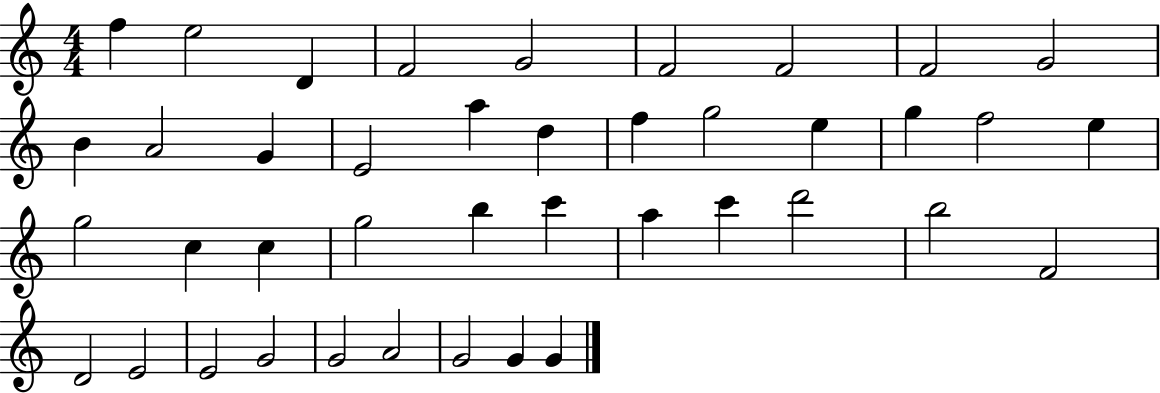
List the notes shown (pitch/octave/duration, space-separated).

F5/q E5/h D4/q F4/h G4/h F4/h F4/h F4/h G4/h B4/q A4/h G4/q E4/h A5/q D5/q F5/q G5/h E5/q G5/q F5/h E5/q G5/h C5/q C5/q G5/h B5/q C6/q A5/q C6/q D6/h B5/h F4/h D4/h E4/h E4/h G4/h G4/h A4/h G4/h G4/q G4/q